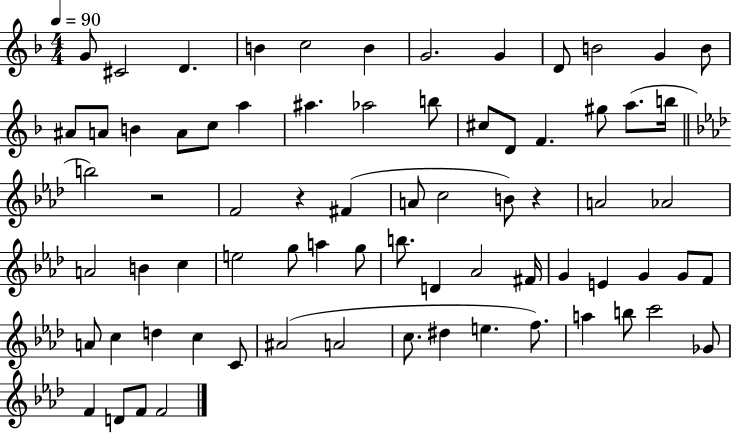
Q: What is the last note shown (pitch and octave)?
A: F4